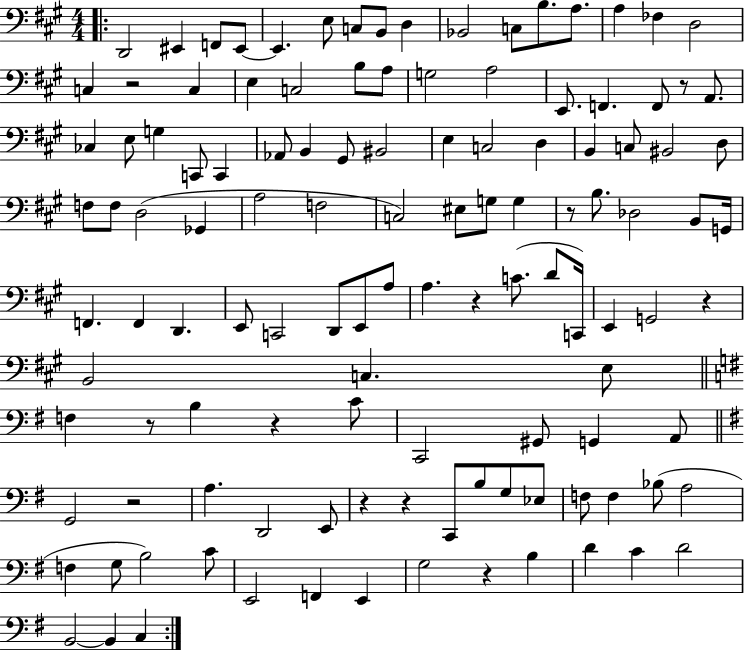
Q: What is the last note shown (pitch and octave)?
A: C3